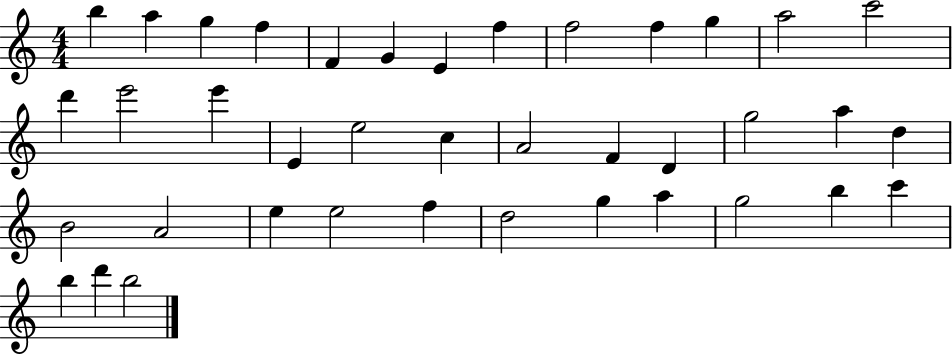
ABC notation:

X:1
T:
M:4/4
L:1/8
K:C
b2 a2 g2 f2 | F2 G2 E2 f2 | f4 f2 g2 | a4 c'4 |
d'2 e'4 e'2 | E2 e4 c2 | A4 F2 D2 | g4 a2 d2 |
B4 A4 | e2 e4 f2 | d4 g2 a2 | g4 b2 c'2 |
b2 d'2 b4 |]